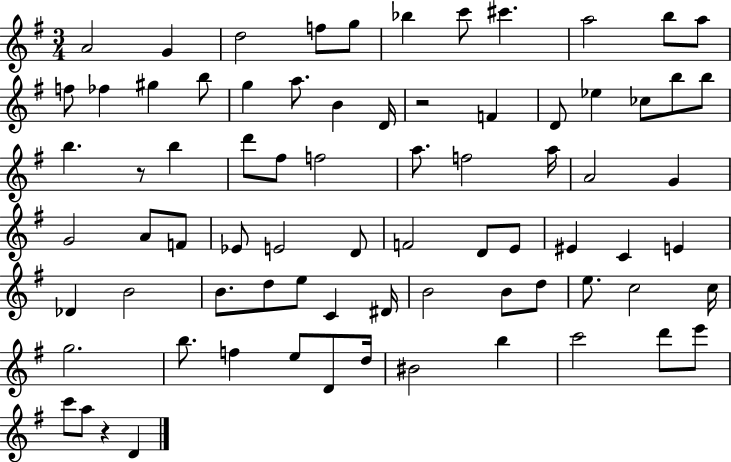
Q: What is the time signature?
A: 3/4